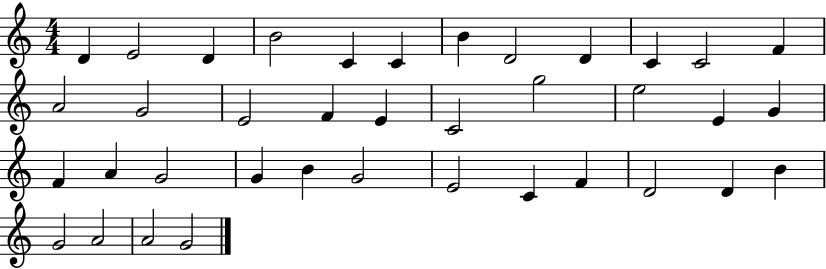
D4/q E4/h D4/q B4/h C4/q C4/q B4/q D4/h D4/q C4/q C4/h F4/q A4/h G4/h E4/h F4/q E4/q C4/h G5/h E5/h E4/q G4/q F4/q A4/q G4/h G4/q B4/q G4/h E4/h C4/q F4/q D4/h D4/q B4/q G4/h A4/h A4/h G4/h